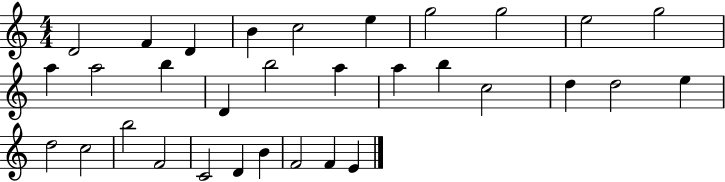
{
  \clef treble
  \numericTimeSignature
  \time 4/4
  \key c \major
  d'2 f'4 d'4 | b'4 c''2 e''4 | g''2 g''2 | e''2 g''2 | \break a''4 a''2 b''4 | d'4 b''2 a''4 | a''4 b''4 c''2 | d''4 d''2 e''4 | \break d''2 c''2 | b''2 f'2 | c'2 d'4 b'4 | f'2 f'4 e'4 | \break \bar "|."
}